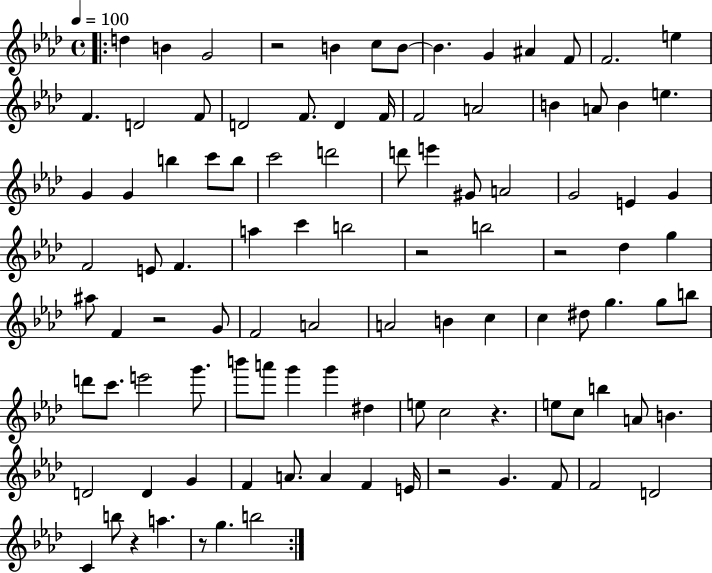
{
  \clef treble
  \time 4/4
  \defaultTimeSignature
  \key aes \major
  \tempo 4 = 100
  \repeat volta 2 { \bar ".|:" d''4 b'4 g'2 | r2 b'4 c''8 b'8~ | b'4. g'4 ais'4 f'8 | f'2. e''4 | \break f'4. d'2 f'8 | d'2 f'8. d'4 f'16 | f'2 a'2 | b'4 a'8 b'4 e''4. | \break g'4 g'4 b''4 c'''8 b''8 | c'''2 d'''2 | d'''8 e'''4 gis'8 a'2 | g'2 e'4 g'4 | \break f'2 e'8 f'4. | a''4 c'''4 b''2 | r2 b''2 | r2 des''4 g''4 | \break ais''8 f'4 r2 g'8 | f'2 a'2 | a'2 b'4 c''4 | c''4 dis''8 g''4. g''8 b''8 | \break d'''8 c'''8. e'''2 g'''8. | b'''8 a'''8 g'''4 g'''4 dis''4 | e''8 c''2 r4. | e''8 c''8 b''4 a'8 b'4. | \break d'2 d'4 g'4 | f'4 a'8. a'4 f'4 e'16 | r2 g'4. f'8 | f'2 d'2 | \break c'4 b''8 r4 a''4. | r8 g''4. b''2 | }
}